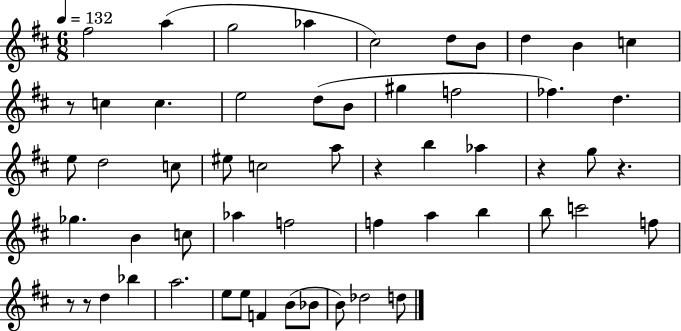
{
  \clef treble
  \numericTimeSignature
  \time 6/8
  \key d \major
  \tempo 4 = 132
  fis''2 a''4( | g''2 aes''4 | cis''2) d''8 b'8 | d''4 b'4 c''4 | \break r8 c''4 c''4. | e''2 d''8( b'8 | gis''4 f''2 | fes''4.) d''4. | \break e''8 d''2 c''8 | eis''8 c''2 a''8 | r4 b''4 aes''4 | r4 g''8 r4. | \break ges''4. b'4 c''8 | aes''4 f''2 | f''4 a''4 b''4 | b''8 c'''2 f''8 | \break r8 r8 d''4 bes''4 | a''2. | e''8 e''8 f'4 b'8( bes'8 | b'8) des''2 d''8 | \break \bar "|."
}